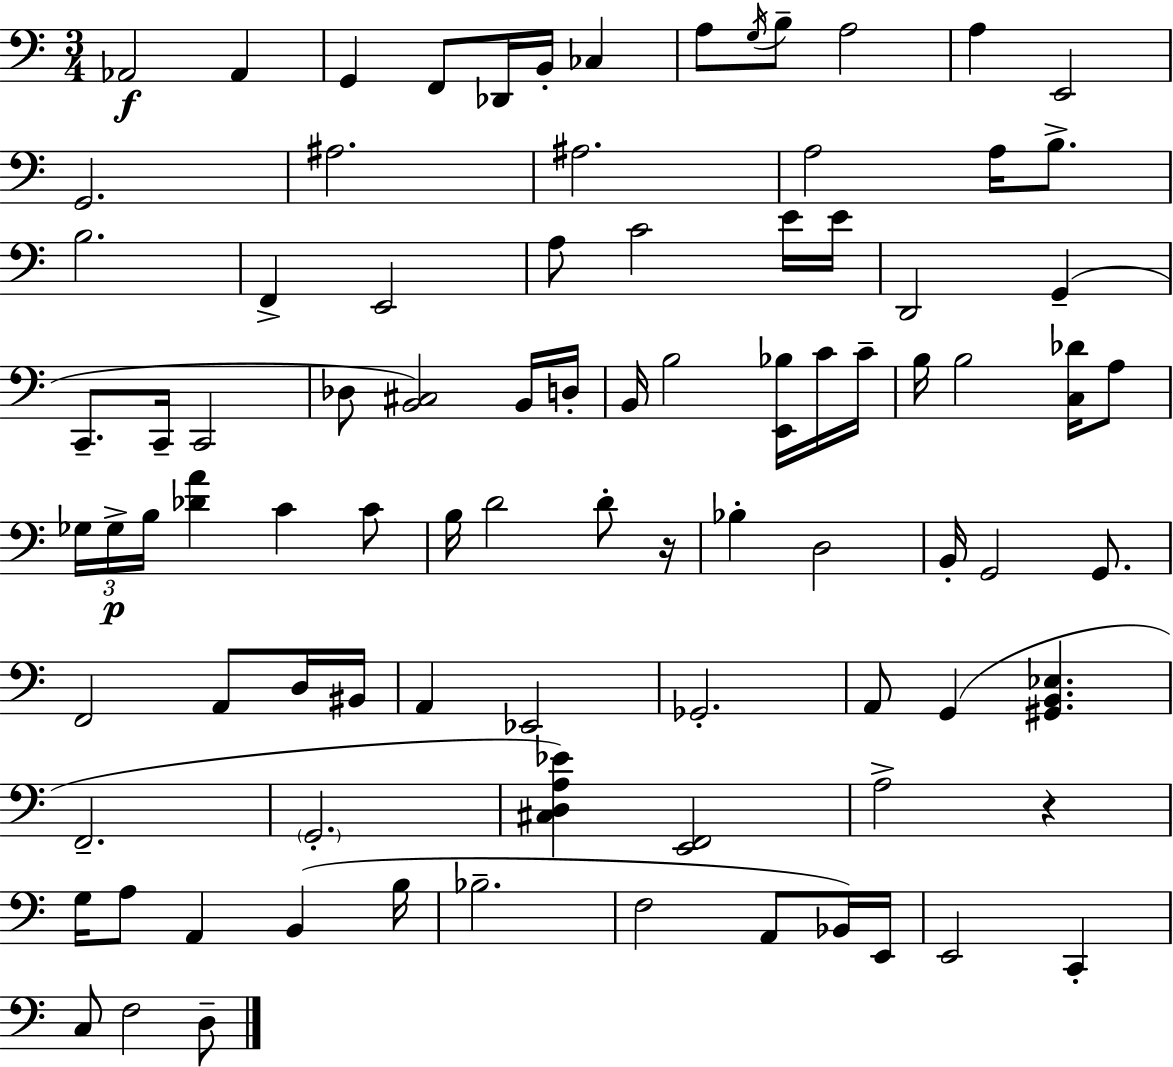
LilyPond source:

{
  \clef bass
  \numericTimeSignature
  \time 3/4
  \key a \minor
  aes,2\f aes,4 | g,4 f,8 des,16 b,16-. ces4 | a8 \acciaccatura { g16 } b8-- a2 | a4 e,2 | \break g,2. | ais2. | ais2. | a2 a16 b8.-> | \break b2. | f,4-> e,2 | a8 c'2 e'16 e'16 | d,2 g,4--( | \break c,8.-- c,16-- c,2 | des8 <b, cis>2) b,16 d16-. | b,16 b2 <e, bes>16 c'16 c'16-- | b16 b2 <c des'>16 a8 | \break \tuplet 3/2 { ges16 ges16->\p b16 } <des' a'>4 c'4 c'8 | b16 d'2 d'8-. r16 | bes4-. d2 | b,16-. g,2 g,8. | \break f,2 a,8 d16 bis,16 | a,4 ees,2 | ges,2.-. | a,8 g,4( <gis, b, ees>4. | \break f,2.-- | \parenthesize g,2.-. | <cis d a ees'>4) <e, f,>2 | a2-> r4 | \break g16 a8 a,4 b,4( b16 | bes2.-- | f2 a,8 bes,16) e,16 | e,2 c,4-. | \break c8 f2 d8-- | \bar "|."
}